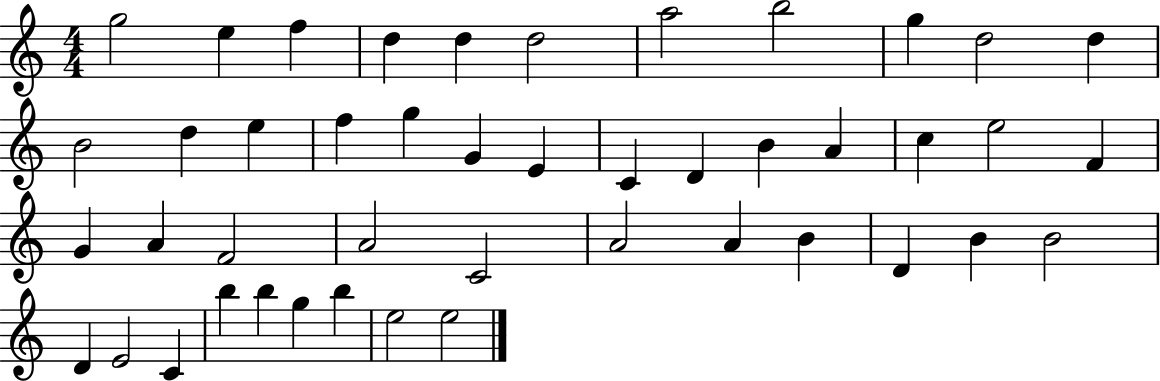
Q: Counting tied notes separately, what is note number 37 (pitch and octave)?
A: D4